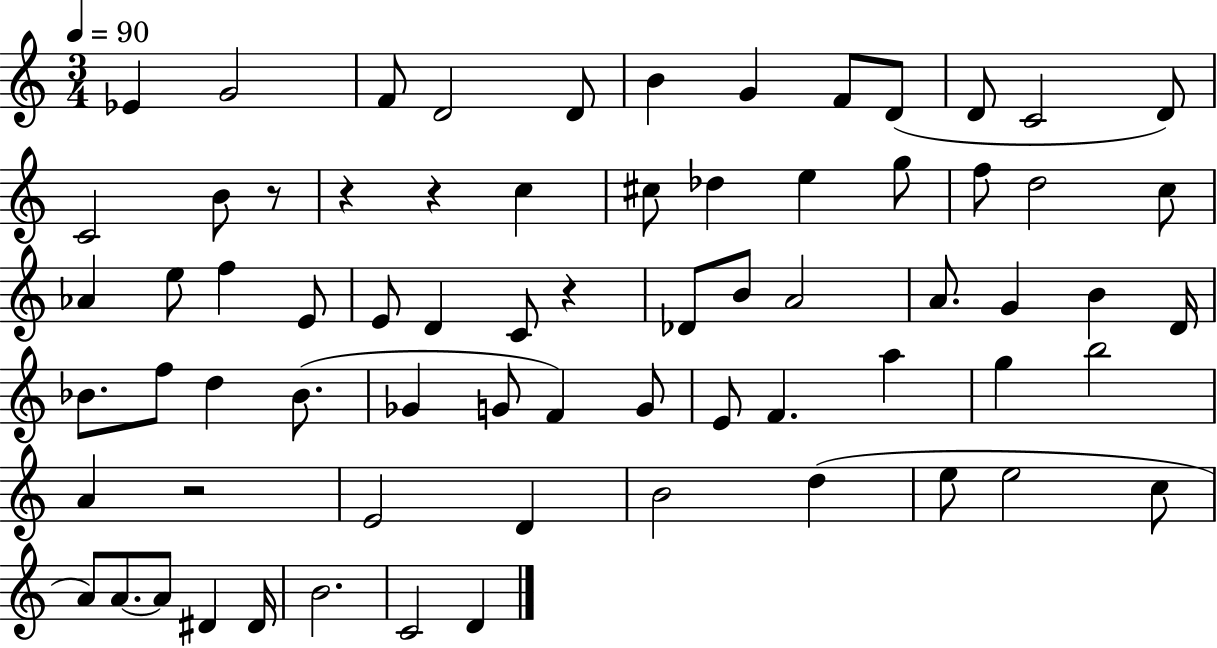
{
  \clef treble
  \numericTimeSignature
  \time 3/4
  \key c \major
  \tempo 4 = 90
  ees'4 g'2 | f'8 d'2 d'8 | b'4 g'4 f'8 d'8( | d'8 c'2 d'8) | \break c'2 b'8 r8 | r4 r4 c''4 | cis''8 des''4 e''4 g''8 | f''8 d''2 c''8 | \break aes'4 e''8 f''4 e'8 | e'8 d'4 c'8 r4 | des'8 b'8 a'2 | a'8. g'4 b'4 d'16 | \break bes'8. f''8 d''4 bes'8.( | ges'4 g'8 f'4) g'8 | e'8 f'4. a''4 | g''4 b''2 | \break a'4 r2 | e'2 d'4 | b'2 d''4( | e''8 e''2 c''8 | \break a'8) a'8.~ a'8 dis'4 dis'16 | b'2. | c'2 d'4 | \bar "|."
}